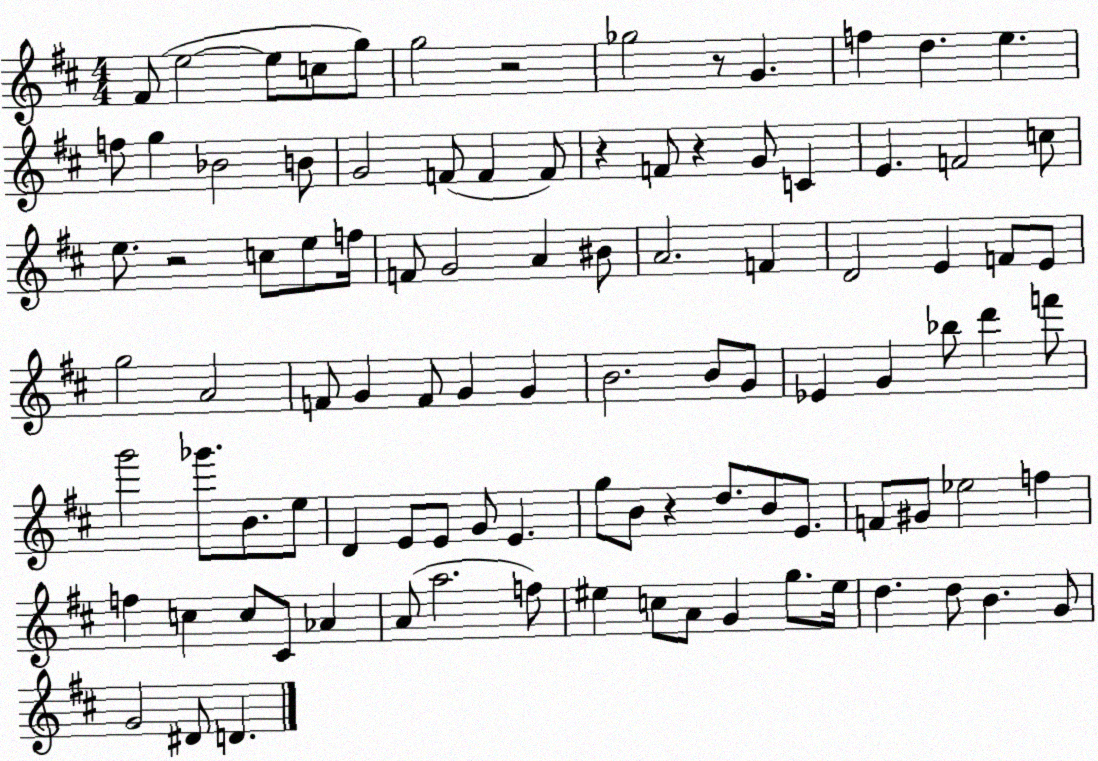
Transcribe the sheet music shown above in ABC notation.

X:1
T:
M:4/4
L:1/8
K:D
(F e4- e =c g) | g4 z4 | _g4 z =G3 | =f2 d3 e3 |
=f g2 _B4 =B | G4 (=F =F2 =F) | z2 =F z2 G =C2 | E3 =F4 =c |
e3/2 z4 =c e =f/2 | =F G4 A2 ^B | A6 =F2 | D4 E2 =F E |
g4 A4 | =F G2 =F G2 G2 | B6 B G | _E2 G2 _b d'2 =f' |
g'4 _g'3/2 B3/2 e | D2 E E G E3 | g B z2 d3/2 B E3/2 | =F ^G _e4 =f2 |
=f2 =c2 =c ^C _A2 | (A a6 =f) | ^e2 =c A G2 g3/2 ^e/2 | d3 d B3 G |
G4 ^D =D3 |]